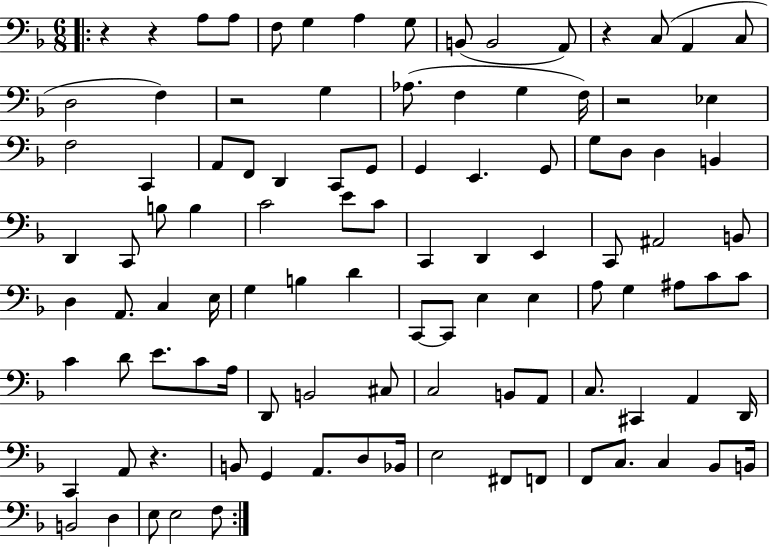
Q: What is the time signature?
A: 6/8